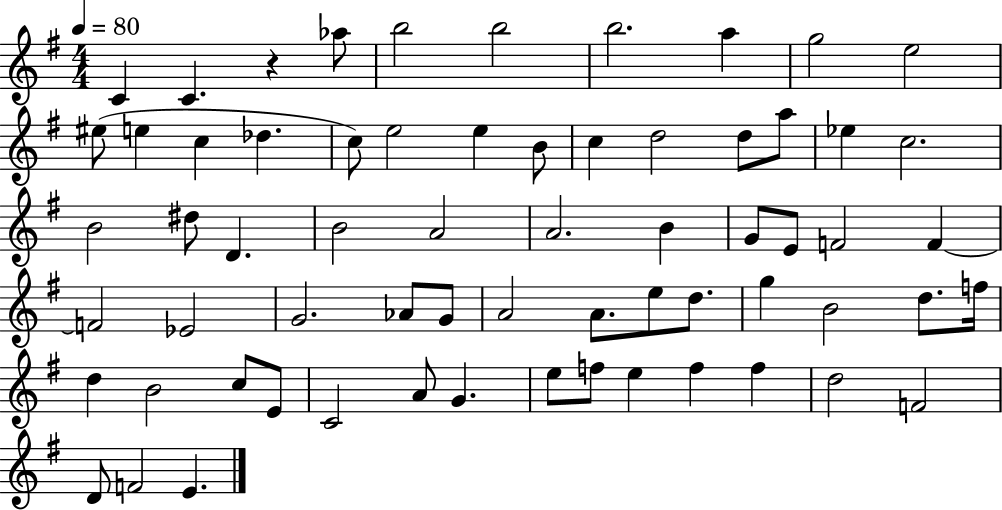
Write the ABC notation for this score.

X:1
T:
M:4/4
L:1/8
Q:1/4=80
K:G
C2 C3 z2 _a | b4 b4 | b6 a2 | g4 e4 |
(^e =e2 c2 _d3 | c) e4 e2 B | c2 d4 d a | _e2 c6 |
B4 ^d =D3 | B4 A4 | A6 B2 | G E =F4 =F2- |
=F4 _E4 | G6 _A G | A4 A3/2 e d3/2 | g2 B4 d3/2 =f/2 |
d2 B4 c E | C4 A G3 | e =f e2 =f2 =f2 | d4 =F4 |
D =F4 E3 |]